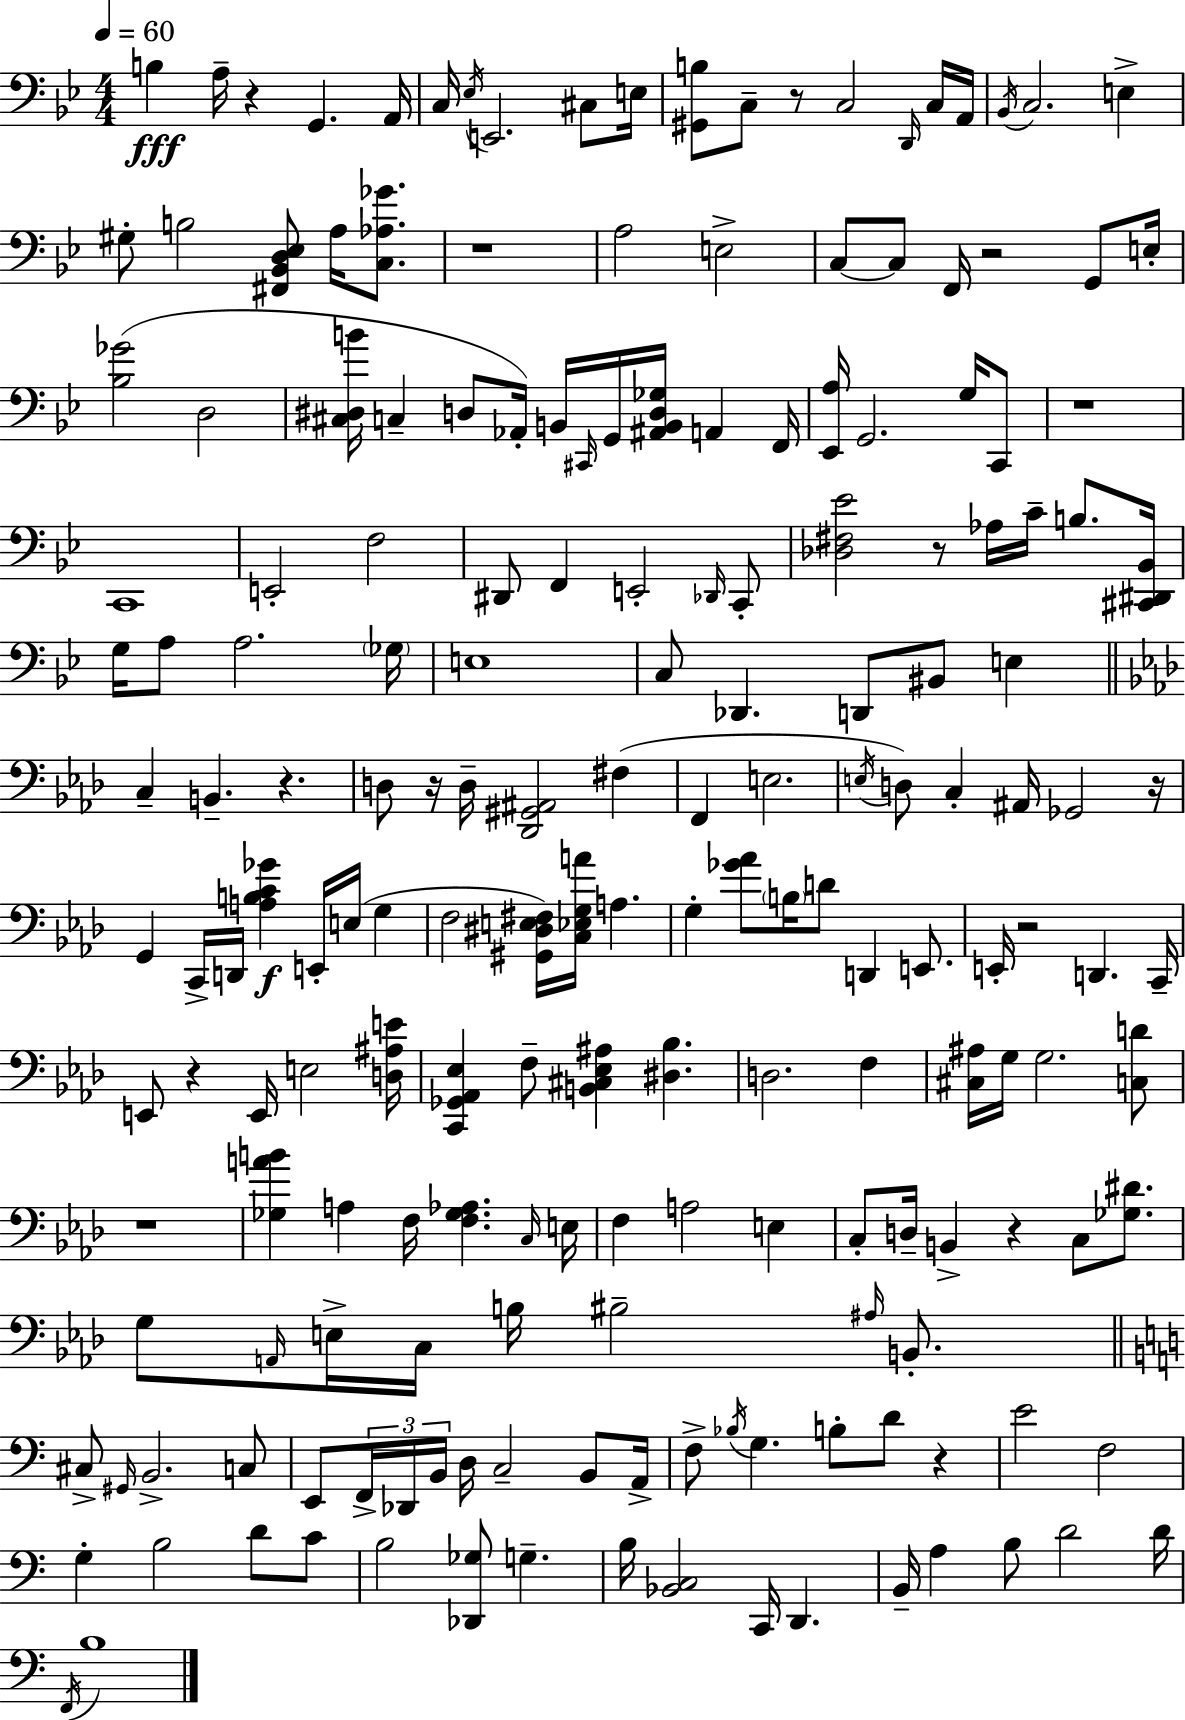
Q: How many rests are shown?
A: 14